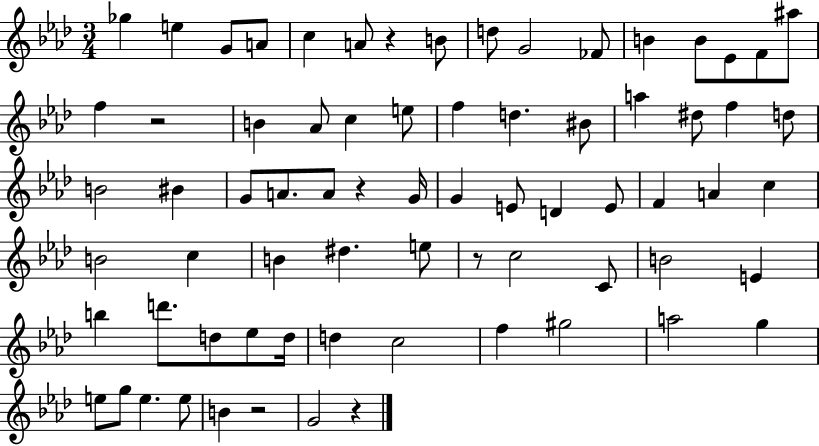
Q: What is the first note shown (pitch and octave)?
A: Gb5